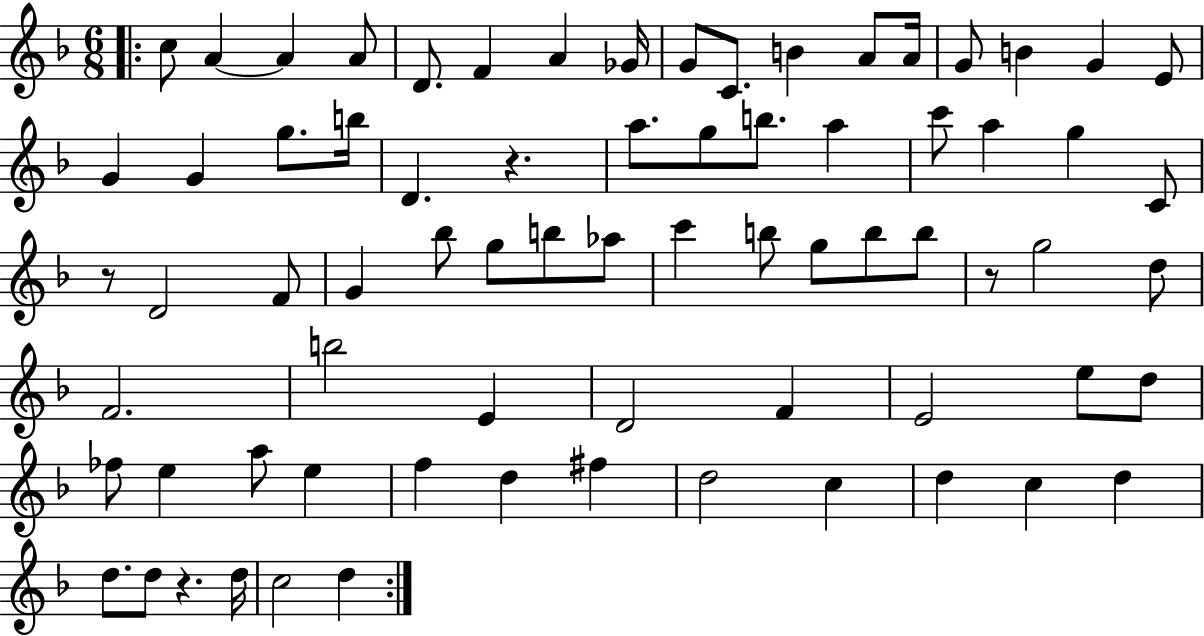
X:1
T:
M:6/8
L:1/8
K:F
|: c A2- A2 A | D3/2 F2 A2 _G/2 | G C3/2 =B2 A A/2 | G =B2 G2 E |
G2 G2 g3/2 =b/2 | D3 z3 | a3/2 g =b3/2 a2 | c' a2 g2 C |
z D4 F | G2 b g =b _a | c'2 =b g =b =b | z g4 d |
F6 | =b4 E2 | D4 F2 | E4 e d |
_f e2 a e2 | f2 d2 ^f2 | d4 c2 | d2 c2 d2 |
d3/2 d z3 d/2 | c4 d2 :|